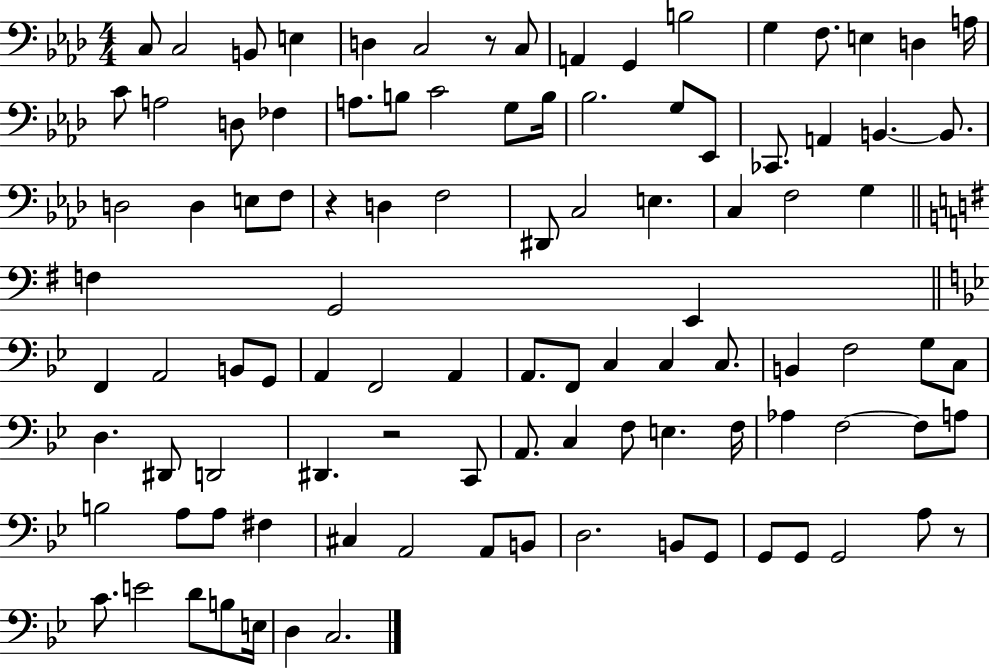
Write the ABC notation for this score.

X:1
T:
M:4/4
L:1/8
K:Ab clef=bass
C, C,4 =B,, =E,2 | =D,2 C,4 z C, | =A,,2 G,,2 =B,4 | G,2 F,3/2 =E,2 =D,2 =A,/2 |
C =A,4 =D, _F,2 | =A,3/2 =B, C4 G, =B,/2 | B,6 G, E,, | _C,,3/2 =A,,2 =B,,3- =B,,3/2 |
=D,4 =D,2 =E, F, | z2 =D,2 F,4 | ^D,, C,4 =E,3 | C,2 F,4 G,2 ||
K:G clef=bass
=F,2 G,,4 E,,2 ||
K:Bb clef=bass
F,,2 A,,4 =B,, G,, | A,,2 F,,4 A,,2 | A,,3/2 F,, C,2 C,2 C,3/2 | =B,,2 F,4 G, C, |
D,3 ^D,, =D,,4 | ^D,,3 z4 C,, | A,,3/2 C,2 F, =E,3 F,/2 | _A,2 F,4- F, =A, |
=B,4 A, A, ^F,2 | ^C,2 A,,4 A,, =B,, | D,6 =B,, G,, | G,, G,, G,,4 A, z |
C3/2 =E4 D =B, =E,/2 | D,2 C,6 |]